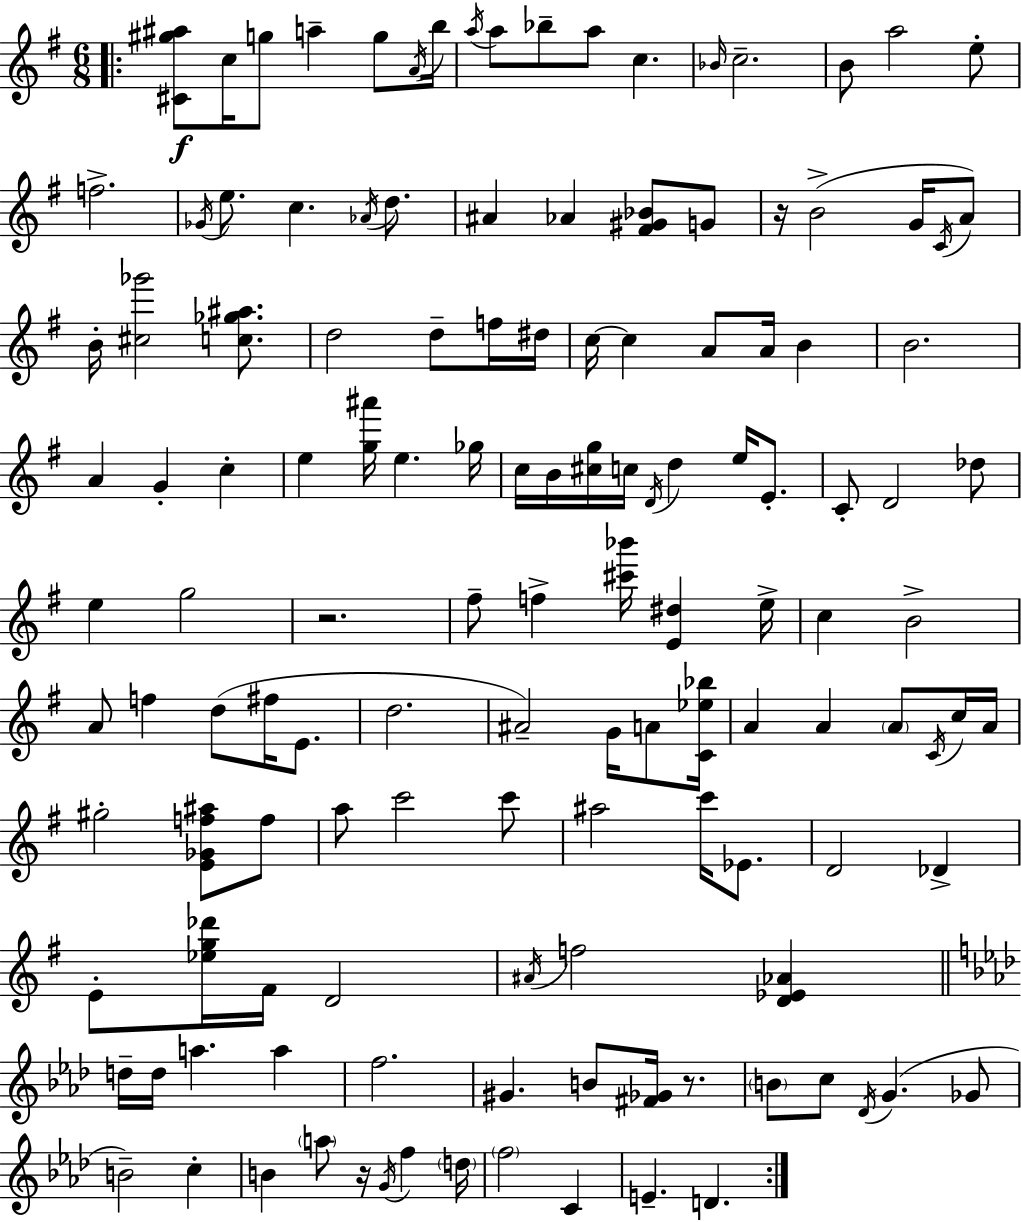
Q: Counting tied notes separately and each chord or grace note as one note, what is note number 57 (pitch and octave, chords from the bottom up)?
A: D5